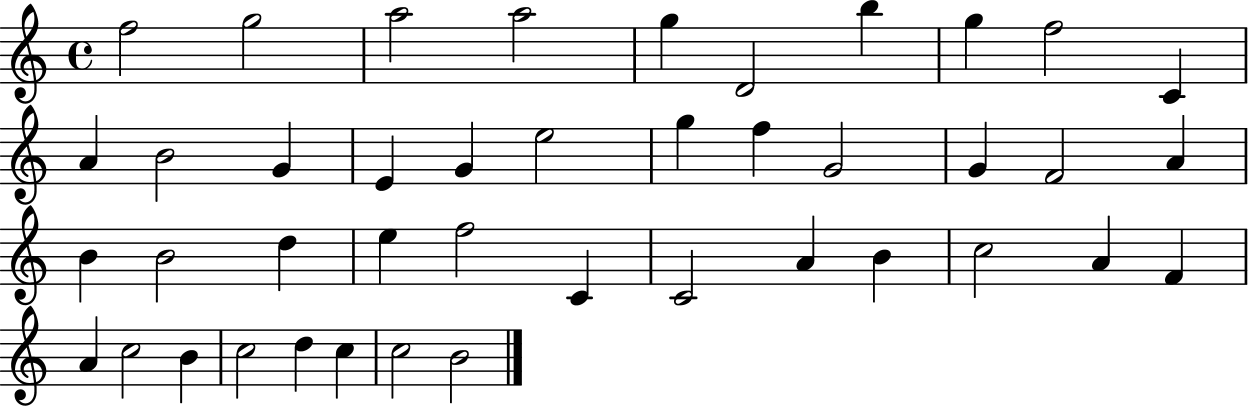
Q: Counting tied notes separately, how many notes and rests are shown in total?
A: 42